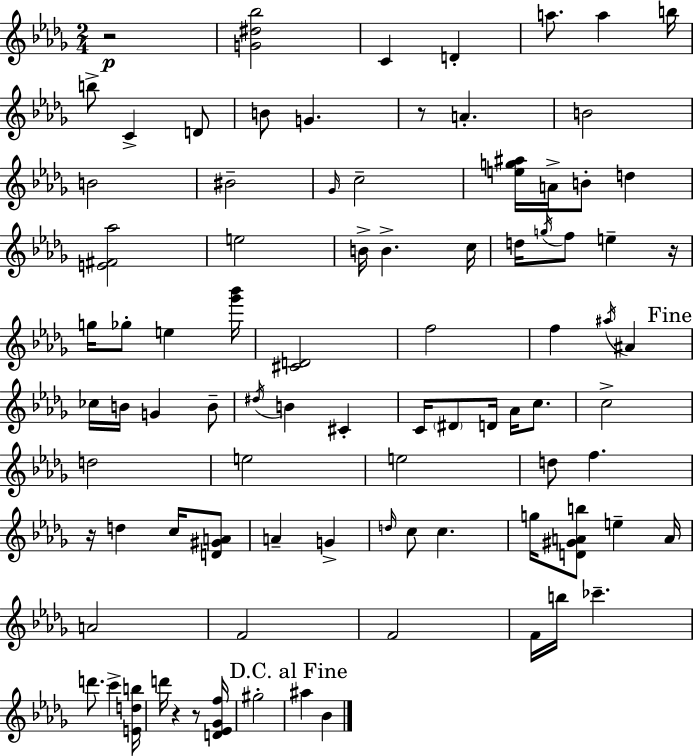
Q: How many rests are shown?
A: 6